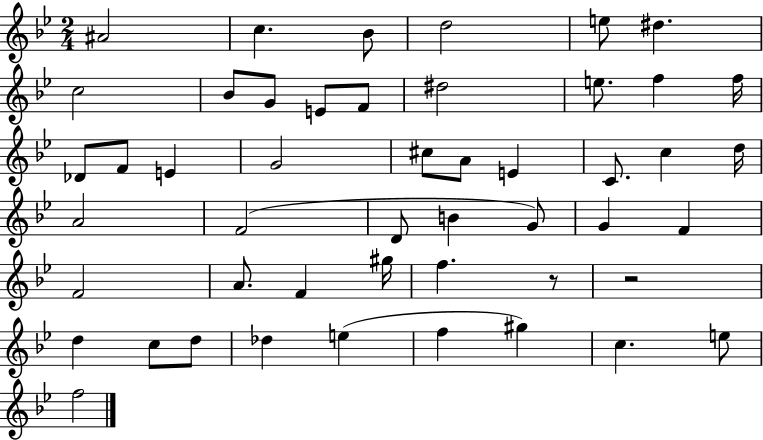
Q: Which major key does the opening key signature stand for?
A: Bb major